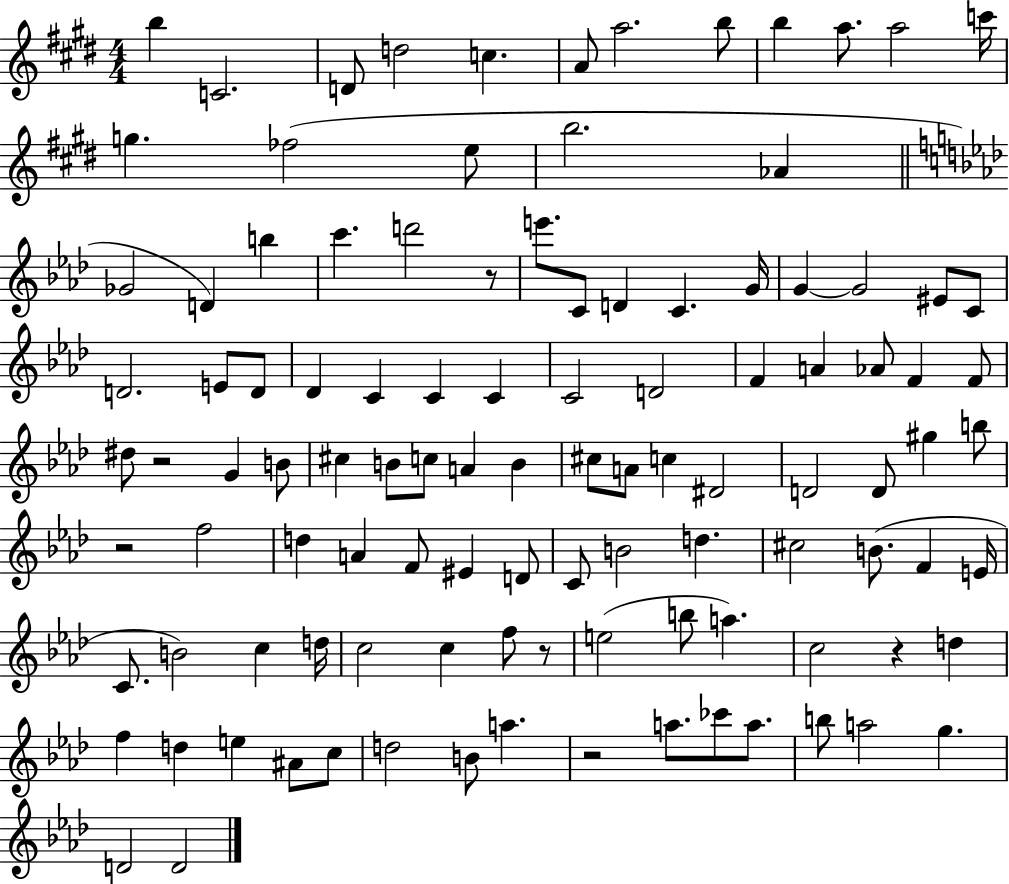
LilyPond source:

{
  \clef treble
  \numericTimeSignature
  \time 4/4
  \key e \major
  b''4 c'2. | d'8 d''2 c''4. | a'8 a''2. b''8 | b''4 a''8. a''2 c'''16 | \break g''4. fes''2( e''8 | b''2. aes'4 | \bar "||" \break \key f \minor ges'2 d'4) b''4 | c'''4. d'''2 r8 | e'''8. c'8 d'4 c'4. g'16 | g'4~ g'2 eis'8 c'8 | \break d'2. e'8 d'8 | des'4 c'4 c'4 c'4 | c'2 d'2 | f'4 a'4 aes'8 f'4 f'8 | \break dis''8 r2 g'4 b'8 | cis''4 b'8 c''8 a'4 b'4 | cis''8 a'8 c''4 dis'2 | d'2 d'8 gis''4 b''8 | \break r2 f''2 | d''4 a'4 f'8 eis'4 d'8 | c'8 b'2 d''4. | cis''2 b'8.( f'4 e'16 | \break c'8. b'2) c''4 d''16 | c''2 c''4 f''8 r8 | e''2( b''8 a''4.) | c''2 r4 d''4 | \break f''4 d''4 e''4 ais'8 c''8 | d''2 b'8 a''4. | r2 a''8. ces'''8 a''8. | b''8 a''2 g''4. | \break d'2 d'2 | \bar "|."
}